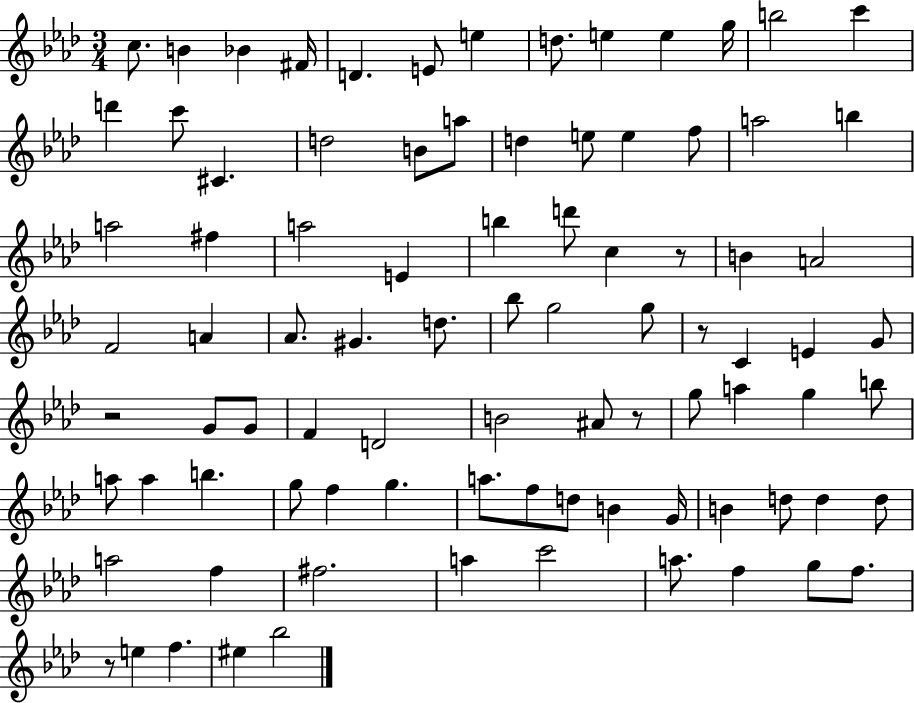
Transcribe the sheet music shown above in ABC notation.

X:1
T:
M:3/4
L:1/8
K:Ab
c3/2 =B2 _B2 ^F/2 | =D3 =E =e2 | =d3/2 =e2 =e2 g/2 | =b4 c'2 |
=d'2 c' ^C3 | =d4 =B =a | =d2 =e =e2 f | =a4 =b2 |
=a4 ^f2 | =a4 =E2 | =b2 =d' c2 z | =B2 =A4 |
F4 =A2 | A3/2 ^G3 =d3/2 | b g4 g | z C2 =E2 G |
z4 G G | F2 =D4 | =B4 ^A z | g =a2 g2 =b |
=a =a2 =b3 | g f2 g3 | =a3/2 f =d =B2 G/2 | =B2 =d =d2 =d |
=a4 f2 | ^f6 | =a2 c'4 | =a3/2 f2 g f3/2 |
z =e2 f3 | ^e2 b4 |]